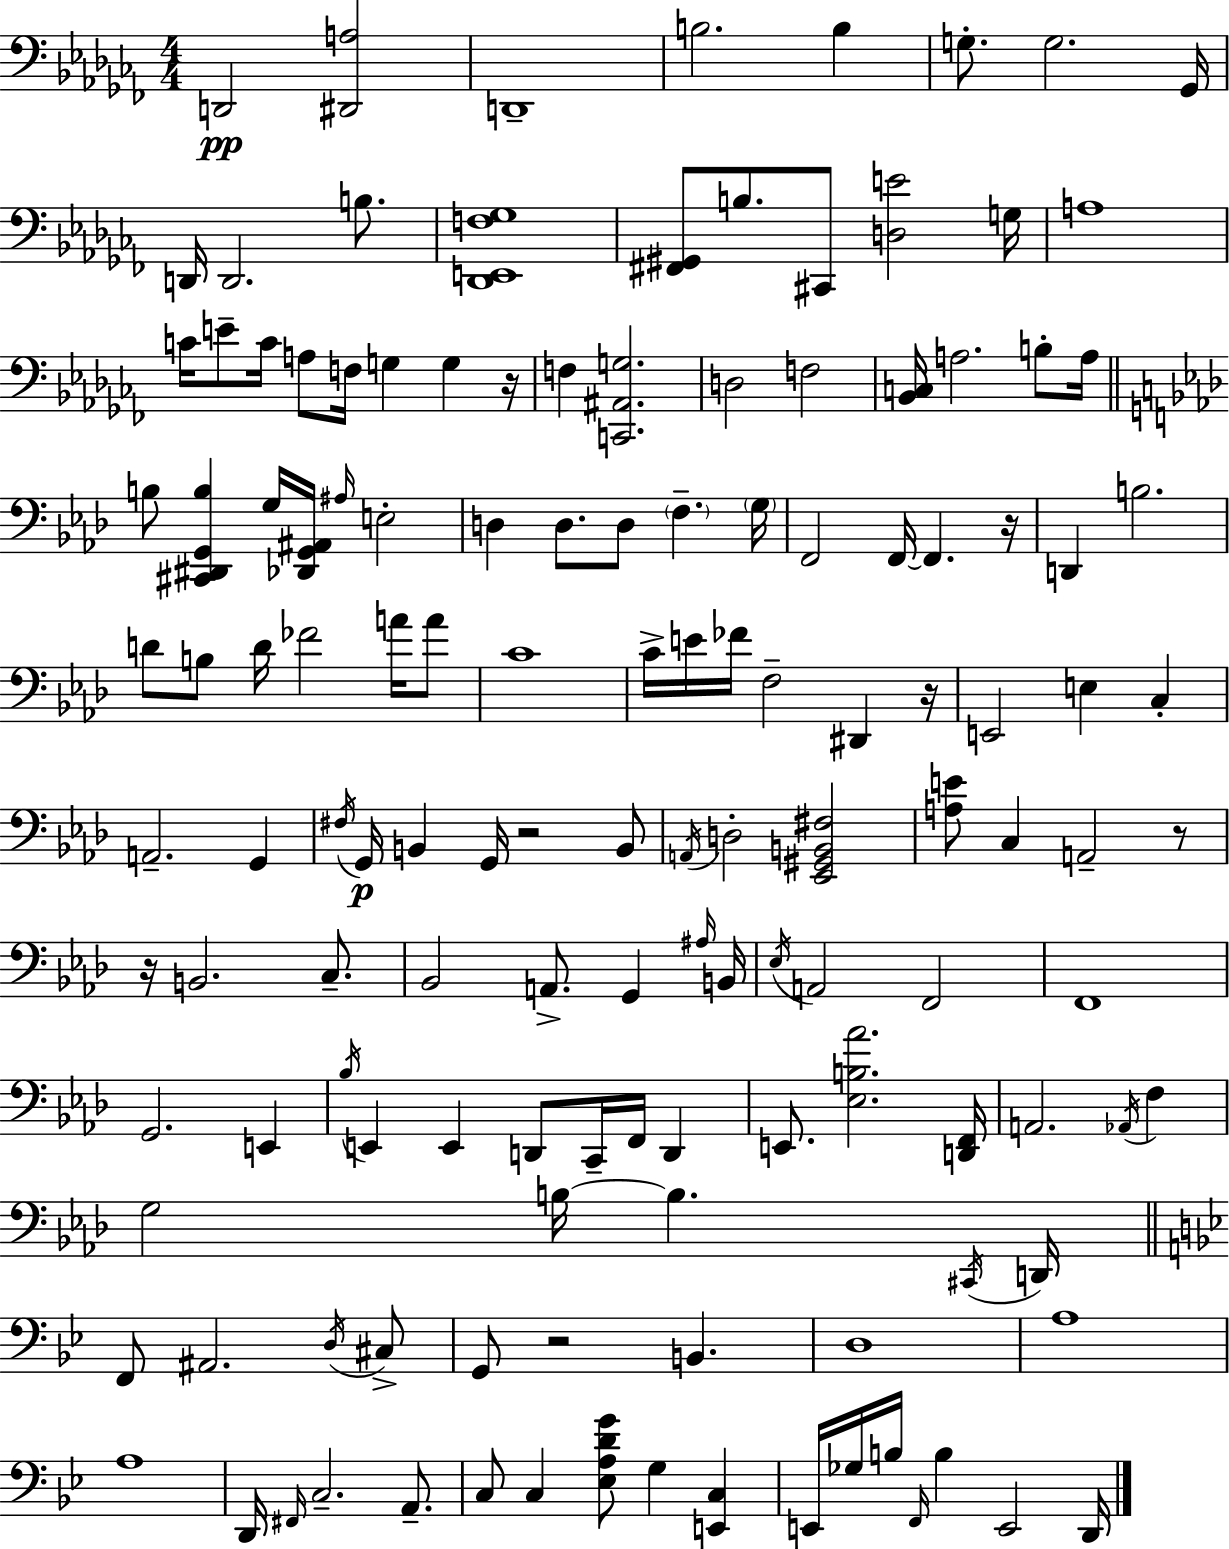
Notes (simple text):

D2/h [D#2,A3]/h D2/w B3/h. B3/q G3/e. G3/h. Gb2/s D2/s D2/h. B3/e. [Db2,E2,F3,Gb3]/w [F#2,G#2]/e B3/e. C#2/e [D3,E4]/h G3/s A3/w C4/s E4/e C4/s A3/e F3/s G3/q G3/q R/s F3/q [C2,A#2,G3]/h. D3/h F3/h [Bb2,C3]/s A3/h. B3/e A3/s B3/e [C#2,D#2,G2,B3]/q G3/s [Db2,G2,A#2]/s {A#3/s} E3/h D3/q D3/e. D3/e F3/q. G3/s F2/h F2/s F2/q. R/s D2/q B3/h. D4/e B3/e D4/s Fb4/h A4/s A4/e C4/w C4/s E4/s Fb4/s F3/h D#2/q R/s E2/h E3/q C3/q A2/h. G2/q {F#3/s} G2/s B2/q G2/s R/h B2/e {A2/s} D3/h [Eb2,G#2,B2,F#3]/h [A3,E4]/e C3/q A2/h R/e R/s B2/h. C3/e. Bb2/h A2/e. G2/q {A#3/s} B2/s {Eb3/s} A2/h F2/h F2/w G2/h. E2/q {Bb3/s} E2/q E2/q D2/e C2/s F2/s D2/q E2/e. [Eb3,B3,Ab4]/h. [D2,F2]/s A2/h. {Ab2/s} F3/q G3/h B3/s B3/q. {C#2/s} D2/s F2/e A#2/h. {D3/s} C#3/e G2/e R/h B2/q. D3/w A3/w A3/w D2/s {F#2/s} C3/h. A2/e. C3/e C3/q [Eb3,A3,D4,G4]/e G3/q [E2,C3]/q E2/s Gb3/s B3/s {F2/s} B3/q E2/h D2/s